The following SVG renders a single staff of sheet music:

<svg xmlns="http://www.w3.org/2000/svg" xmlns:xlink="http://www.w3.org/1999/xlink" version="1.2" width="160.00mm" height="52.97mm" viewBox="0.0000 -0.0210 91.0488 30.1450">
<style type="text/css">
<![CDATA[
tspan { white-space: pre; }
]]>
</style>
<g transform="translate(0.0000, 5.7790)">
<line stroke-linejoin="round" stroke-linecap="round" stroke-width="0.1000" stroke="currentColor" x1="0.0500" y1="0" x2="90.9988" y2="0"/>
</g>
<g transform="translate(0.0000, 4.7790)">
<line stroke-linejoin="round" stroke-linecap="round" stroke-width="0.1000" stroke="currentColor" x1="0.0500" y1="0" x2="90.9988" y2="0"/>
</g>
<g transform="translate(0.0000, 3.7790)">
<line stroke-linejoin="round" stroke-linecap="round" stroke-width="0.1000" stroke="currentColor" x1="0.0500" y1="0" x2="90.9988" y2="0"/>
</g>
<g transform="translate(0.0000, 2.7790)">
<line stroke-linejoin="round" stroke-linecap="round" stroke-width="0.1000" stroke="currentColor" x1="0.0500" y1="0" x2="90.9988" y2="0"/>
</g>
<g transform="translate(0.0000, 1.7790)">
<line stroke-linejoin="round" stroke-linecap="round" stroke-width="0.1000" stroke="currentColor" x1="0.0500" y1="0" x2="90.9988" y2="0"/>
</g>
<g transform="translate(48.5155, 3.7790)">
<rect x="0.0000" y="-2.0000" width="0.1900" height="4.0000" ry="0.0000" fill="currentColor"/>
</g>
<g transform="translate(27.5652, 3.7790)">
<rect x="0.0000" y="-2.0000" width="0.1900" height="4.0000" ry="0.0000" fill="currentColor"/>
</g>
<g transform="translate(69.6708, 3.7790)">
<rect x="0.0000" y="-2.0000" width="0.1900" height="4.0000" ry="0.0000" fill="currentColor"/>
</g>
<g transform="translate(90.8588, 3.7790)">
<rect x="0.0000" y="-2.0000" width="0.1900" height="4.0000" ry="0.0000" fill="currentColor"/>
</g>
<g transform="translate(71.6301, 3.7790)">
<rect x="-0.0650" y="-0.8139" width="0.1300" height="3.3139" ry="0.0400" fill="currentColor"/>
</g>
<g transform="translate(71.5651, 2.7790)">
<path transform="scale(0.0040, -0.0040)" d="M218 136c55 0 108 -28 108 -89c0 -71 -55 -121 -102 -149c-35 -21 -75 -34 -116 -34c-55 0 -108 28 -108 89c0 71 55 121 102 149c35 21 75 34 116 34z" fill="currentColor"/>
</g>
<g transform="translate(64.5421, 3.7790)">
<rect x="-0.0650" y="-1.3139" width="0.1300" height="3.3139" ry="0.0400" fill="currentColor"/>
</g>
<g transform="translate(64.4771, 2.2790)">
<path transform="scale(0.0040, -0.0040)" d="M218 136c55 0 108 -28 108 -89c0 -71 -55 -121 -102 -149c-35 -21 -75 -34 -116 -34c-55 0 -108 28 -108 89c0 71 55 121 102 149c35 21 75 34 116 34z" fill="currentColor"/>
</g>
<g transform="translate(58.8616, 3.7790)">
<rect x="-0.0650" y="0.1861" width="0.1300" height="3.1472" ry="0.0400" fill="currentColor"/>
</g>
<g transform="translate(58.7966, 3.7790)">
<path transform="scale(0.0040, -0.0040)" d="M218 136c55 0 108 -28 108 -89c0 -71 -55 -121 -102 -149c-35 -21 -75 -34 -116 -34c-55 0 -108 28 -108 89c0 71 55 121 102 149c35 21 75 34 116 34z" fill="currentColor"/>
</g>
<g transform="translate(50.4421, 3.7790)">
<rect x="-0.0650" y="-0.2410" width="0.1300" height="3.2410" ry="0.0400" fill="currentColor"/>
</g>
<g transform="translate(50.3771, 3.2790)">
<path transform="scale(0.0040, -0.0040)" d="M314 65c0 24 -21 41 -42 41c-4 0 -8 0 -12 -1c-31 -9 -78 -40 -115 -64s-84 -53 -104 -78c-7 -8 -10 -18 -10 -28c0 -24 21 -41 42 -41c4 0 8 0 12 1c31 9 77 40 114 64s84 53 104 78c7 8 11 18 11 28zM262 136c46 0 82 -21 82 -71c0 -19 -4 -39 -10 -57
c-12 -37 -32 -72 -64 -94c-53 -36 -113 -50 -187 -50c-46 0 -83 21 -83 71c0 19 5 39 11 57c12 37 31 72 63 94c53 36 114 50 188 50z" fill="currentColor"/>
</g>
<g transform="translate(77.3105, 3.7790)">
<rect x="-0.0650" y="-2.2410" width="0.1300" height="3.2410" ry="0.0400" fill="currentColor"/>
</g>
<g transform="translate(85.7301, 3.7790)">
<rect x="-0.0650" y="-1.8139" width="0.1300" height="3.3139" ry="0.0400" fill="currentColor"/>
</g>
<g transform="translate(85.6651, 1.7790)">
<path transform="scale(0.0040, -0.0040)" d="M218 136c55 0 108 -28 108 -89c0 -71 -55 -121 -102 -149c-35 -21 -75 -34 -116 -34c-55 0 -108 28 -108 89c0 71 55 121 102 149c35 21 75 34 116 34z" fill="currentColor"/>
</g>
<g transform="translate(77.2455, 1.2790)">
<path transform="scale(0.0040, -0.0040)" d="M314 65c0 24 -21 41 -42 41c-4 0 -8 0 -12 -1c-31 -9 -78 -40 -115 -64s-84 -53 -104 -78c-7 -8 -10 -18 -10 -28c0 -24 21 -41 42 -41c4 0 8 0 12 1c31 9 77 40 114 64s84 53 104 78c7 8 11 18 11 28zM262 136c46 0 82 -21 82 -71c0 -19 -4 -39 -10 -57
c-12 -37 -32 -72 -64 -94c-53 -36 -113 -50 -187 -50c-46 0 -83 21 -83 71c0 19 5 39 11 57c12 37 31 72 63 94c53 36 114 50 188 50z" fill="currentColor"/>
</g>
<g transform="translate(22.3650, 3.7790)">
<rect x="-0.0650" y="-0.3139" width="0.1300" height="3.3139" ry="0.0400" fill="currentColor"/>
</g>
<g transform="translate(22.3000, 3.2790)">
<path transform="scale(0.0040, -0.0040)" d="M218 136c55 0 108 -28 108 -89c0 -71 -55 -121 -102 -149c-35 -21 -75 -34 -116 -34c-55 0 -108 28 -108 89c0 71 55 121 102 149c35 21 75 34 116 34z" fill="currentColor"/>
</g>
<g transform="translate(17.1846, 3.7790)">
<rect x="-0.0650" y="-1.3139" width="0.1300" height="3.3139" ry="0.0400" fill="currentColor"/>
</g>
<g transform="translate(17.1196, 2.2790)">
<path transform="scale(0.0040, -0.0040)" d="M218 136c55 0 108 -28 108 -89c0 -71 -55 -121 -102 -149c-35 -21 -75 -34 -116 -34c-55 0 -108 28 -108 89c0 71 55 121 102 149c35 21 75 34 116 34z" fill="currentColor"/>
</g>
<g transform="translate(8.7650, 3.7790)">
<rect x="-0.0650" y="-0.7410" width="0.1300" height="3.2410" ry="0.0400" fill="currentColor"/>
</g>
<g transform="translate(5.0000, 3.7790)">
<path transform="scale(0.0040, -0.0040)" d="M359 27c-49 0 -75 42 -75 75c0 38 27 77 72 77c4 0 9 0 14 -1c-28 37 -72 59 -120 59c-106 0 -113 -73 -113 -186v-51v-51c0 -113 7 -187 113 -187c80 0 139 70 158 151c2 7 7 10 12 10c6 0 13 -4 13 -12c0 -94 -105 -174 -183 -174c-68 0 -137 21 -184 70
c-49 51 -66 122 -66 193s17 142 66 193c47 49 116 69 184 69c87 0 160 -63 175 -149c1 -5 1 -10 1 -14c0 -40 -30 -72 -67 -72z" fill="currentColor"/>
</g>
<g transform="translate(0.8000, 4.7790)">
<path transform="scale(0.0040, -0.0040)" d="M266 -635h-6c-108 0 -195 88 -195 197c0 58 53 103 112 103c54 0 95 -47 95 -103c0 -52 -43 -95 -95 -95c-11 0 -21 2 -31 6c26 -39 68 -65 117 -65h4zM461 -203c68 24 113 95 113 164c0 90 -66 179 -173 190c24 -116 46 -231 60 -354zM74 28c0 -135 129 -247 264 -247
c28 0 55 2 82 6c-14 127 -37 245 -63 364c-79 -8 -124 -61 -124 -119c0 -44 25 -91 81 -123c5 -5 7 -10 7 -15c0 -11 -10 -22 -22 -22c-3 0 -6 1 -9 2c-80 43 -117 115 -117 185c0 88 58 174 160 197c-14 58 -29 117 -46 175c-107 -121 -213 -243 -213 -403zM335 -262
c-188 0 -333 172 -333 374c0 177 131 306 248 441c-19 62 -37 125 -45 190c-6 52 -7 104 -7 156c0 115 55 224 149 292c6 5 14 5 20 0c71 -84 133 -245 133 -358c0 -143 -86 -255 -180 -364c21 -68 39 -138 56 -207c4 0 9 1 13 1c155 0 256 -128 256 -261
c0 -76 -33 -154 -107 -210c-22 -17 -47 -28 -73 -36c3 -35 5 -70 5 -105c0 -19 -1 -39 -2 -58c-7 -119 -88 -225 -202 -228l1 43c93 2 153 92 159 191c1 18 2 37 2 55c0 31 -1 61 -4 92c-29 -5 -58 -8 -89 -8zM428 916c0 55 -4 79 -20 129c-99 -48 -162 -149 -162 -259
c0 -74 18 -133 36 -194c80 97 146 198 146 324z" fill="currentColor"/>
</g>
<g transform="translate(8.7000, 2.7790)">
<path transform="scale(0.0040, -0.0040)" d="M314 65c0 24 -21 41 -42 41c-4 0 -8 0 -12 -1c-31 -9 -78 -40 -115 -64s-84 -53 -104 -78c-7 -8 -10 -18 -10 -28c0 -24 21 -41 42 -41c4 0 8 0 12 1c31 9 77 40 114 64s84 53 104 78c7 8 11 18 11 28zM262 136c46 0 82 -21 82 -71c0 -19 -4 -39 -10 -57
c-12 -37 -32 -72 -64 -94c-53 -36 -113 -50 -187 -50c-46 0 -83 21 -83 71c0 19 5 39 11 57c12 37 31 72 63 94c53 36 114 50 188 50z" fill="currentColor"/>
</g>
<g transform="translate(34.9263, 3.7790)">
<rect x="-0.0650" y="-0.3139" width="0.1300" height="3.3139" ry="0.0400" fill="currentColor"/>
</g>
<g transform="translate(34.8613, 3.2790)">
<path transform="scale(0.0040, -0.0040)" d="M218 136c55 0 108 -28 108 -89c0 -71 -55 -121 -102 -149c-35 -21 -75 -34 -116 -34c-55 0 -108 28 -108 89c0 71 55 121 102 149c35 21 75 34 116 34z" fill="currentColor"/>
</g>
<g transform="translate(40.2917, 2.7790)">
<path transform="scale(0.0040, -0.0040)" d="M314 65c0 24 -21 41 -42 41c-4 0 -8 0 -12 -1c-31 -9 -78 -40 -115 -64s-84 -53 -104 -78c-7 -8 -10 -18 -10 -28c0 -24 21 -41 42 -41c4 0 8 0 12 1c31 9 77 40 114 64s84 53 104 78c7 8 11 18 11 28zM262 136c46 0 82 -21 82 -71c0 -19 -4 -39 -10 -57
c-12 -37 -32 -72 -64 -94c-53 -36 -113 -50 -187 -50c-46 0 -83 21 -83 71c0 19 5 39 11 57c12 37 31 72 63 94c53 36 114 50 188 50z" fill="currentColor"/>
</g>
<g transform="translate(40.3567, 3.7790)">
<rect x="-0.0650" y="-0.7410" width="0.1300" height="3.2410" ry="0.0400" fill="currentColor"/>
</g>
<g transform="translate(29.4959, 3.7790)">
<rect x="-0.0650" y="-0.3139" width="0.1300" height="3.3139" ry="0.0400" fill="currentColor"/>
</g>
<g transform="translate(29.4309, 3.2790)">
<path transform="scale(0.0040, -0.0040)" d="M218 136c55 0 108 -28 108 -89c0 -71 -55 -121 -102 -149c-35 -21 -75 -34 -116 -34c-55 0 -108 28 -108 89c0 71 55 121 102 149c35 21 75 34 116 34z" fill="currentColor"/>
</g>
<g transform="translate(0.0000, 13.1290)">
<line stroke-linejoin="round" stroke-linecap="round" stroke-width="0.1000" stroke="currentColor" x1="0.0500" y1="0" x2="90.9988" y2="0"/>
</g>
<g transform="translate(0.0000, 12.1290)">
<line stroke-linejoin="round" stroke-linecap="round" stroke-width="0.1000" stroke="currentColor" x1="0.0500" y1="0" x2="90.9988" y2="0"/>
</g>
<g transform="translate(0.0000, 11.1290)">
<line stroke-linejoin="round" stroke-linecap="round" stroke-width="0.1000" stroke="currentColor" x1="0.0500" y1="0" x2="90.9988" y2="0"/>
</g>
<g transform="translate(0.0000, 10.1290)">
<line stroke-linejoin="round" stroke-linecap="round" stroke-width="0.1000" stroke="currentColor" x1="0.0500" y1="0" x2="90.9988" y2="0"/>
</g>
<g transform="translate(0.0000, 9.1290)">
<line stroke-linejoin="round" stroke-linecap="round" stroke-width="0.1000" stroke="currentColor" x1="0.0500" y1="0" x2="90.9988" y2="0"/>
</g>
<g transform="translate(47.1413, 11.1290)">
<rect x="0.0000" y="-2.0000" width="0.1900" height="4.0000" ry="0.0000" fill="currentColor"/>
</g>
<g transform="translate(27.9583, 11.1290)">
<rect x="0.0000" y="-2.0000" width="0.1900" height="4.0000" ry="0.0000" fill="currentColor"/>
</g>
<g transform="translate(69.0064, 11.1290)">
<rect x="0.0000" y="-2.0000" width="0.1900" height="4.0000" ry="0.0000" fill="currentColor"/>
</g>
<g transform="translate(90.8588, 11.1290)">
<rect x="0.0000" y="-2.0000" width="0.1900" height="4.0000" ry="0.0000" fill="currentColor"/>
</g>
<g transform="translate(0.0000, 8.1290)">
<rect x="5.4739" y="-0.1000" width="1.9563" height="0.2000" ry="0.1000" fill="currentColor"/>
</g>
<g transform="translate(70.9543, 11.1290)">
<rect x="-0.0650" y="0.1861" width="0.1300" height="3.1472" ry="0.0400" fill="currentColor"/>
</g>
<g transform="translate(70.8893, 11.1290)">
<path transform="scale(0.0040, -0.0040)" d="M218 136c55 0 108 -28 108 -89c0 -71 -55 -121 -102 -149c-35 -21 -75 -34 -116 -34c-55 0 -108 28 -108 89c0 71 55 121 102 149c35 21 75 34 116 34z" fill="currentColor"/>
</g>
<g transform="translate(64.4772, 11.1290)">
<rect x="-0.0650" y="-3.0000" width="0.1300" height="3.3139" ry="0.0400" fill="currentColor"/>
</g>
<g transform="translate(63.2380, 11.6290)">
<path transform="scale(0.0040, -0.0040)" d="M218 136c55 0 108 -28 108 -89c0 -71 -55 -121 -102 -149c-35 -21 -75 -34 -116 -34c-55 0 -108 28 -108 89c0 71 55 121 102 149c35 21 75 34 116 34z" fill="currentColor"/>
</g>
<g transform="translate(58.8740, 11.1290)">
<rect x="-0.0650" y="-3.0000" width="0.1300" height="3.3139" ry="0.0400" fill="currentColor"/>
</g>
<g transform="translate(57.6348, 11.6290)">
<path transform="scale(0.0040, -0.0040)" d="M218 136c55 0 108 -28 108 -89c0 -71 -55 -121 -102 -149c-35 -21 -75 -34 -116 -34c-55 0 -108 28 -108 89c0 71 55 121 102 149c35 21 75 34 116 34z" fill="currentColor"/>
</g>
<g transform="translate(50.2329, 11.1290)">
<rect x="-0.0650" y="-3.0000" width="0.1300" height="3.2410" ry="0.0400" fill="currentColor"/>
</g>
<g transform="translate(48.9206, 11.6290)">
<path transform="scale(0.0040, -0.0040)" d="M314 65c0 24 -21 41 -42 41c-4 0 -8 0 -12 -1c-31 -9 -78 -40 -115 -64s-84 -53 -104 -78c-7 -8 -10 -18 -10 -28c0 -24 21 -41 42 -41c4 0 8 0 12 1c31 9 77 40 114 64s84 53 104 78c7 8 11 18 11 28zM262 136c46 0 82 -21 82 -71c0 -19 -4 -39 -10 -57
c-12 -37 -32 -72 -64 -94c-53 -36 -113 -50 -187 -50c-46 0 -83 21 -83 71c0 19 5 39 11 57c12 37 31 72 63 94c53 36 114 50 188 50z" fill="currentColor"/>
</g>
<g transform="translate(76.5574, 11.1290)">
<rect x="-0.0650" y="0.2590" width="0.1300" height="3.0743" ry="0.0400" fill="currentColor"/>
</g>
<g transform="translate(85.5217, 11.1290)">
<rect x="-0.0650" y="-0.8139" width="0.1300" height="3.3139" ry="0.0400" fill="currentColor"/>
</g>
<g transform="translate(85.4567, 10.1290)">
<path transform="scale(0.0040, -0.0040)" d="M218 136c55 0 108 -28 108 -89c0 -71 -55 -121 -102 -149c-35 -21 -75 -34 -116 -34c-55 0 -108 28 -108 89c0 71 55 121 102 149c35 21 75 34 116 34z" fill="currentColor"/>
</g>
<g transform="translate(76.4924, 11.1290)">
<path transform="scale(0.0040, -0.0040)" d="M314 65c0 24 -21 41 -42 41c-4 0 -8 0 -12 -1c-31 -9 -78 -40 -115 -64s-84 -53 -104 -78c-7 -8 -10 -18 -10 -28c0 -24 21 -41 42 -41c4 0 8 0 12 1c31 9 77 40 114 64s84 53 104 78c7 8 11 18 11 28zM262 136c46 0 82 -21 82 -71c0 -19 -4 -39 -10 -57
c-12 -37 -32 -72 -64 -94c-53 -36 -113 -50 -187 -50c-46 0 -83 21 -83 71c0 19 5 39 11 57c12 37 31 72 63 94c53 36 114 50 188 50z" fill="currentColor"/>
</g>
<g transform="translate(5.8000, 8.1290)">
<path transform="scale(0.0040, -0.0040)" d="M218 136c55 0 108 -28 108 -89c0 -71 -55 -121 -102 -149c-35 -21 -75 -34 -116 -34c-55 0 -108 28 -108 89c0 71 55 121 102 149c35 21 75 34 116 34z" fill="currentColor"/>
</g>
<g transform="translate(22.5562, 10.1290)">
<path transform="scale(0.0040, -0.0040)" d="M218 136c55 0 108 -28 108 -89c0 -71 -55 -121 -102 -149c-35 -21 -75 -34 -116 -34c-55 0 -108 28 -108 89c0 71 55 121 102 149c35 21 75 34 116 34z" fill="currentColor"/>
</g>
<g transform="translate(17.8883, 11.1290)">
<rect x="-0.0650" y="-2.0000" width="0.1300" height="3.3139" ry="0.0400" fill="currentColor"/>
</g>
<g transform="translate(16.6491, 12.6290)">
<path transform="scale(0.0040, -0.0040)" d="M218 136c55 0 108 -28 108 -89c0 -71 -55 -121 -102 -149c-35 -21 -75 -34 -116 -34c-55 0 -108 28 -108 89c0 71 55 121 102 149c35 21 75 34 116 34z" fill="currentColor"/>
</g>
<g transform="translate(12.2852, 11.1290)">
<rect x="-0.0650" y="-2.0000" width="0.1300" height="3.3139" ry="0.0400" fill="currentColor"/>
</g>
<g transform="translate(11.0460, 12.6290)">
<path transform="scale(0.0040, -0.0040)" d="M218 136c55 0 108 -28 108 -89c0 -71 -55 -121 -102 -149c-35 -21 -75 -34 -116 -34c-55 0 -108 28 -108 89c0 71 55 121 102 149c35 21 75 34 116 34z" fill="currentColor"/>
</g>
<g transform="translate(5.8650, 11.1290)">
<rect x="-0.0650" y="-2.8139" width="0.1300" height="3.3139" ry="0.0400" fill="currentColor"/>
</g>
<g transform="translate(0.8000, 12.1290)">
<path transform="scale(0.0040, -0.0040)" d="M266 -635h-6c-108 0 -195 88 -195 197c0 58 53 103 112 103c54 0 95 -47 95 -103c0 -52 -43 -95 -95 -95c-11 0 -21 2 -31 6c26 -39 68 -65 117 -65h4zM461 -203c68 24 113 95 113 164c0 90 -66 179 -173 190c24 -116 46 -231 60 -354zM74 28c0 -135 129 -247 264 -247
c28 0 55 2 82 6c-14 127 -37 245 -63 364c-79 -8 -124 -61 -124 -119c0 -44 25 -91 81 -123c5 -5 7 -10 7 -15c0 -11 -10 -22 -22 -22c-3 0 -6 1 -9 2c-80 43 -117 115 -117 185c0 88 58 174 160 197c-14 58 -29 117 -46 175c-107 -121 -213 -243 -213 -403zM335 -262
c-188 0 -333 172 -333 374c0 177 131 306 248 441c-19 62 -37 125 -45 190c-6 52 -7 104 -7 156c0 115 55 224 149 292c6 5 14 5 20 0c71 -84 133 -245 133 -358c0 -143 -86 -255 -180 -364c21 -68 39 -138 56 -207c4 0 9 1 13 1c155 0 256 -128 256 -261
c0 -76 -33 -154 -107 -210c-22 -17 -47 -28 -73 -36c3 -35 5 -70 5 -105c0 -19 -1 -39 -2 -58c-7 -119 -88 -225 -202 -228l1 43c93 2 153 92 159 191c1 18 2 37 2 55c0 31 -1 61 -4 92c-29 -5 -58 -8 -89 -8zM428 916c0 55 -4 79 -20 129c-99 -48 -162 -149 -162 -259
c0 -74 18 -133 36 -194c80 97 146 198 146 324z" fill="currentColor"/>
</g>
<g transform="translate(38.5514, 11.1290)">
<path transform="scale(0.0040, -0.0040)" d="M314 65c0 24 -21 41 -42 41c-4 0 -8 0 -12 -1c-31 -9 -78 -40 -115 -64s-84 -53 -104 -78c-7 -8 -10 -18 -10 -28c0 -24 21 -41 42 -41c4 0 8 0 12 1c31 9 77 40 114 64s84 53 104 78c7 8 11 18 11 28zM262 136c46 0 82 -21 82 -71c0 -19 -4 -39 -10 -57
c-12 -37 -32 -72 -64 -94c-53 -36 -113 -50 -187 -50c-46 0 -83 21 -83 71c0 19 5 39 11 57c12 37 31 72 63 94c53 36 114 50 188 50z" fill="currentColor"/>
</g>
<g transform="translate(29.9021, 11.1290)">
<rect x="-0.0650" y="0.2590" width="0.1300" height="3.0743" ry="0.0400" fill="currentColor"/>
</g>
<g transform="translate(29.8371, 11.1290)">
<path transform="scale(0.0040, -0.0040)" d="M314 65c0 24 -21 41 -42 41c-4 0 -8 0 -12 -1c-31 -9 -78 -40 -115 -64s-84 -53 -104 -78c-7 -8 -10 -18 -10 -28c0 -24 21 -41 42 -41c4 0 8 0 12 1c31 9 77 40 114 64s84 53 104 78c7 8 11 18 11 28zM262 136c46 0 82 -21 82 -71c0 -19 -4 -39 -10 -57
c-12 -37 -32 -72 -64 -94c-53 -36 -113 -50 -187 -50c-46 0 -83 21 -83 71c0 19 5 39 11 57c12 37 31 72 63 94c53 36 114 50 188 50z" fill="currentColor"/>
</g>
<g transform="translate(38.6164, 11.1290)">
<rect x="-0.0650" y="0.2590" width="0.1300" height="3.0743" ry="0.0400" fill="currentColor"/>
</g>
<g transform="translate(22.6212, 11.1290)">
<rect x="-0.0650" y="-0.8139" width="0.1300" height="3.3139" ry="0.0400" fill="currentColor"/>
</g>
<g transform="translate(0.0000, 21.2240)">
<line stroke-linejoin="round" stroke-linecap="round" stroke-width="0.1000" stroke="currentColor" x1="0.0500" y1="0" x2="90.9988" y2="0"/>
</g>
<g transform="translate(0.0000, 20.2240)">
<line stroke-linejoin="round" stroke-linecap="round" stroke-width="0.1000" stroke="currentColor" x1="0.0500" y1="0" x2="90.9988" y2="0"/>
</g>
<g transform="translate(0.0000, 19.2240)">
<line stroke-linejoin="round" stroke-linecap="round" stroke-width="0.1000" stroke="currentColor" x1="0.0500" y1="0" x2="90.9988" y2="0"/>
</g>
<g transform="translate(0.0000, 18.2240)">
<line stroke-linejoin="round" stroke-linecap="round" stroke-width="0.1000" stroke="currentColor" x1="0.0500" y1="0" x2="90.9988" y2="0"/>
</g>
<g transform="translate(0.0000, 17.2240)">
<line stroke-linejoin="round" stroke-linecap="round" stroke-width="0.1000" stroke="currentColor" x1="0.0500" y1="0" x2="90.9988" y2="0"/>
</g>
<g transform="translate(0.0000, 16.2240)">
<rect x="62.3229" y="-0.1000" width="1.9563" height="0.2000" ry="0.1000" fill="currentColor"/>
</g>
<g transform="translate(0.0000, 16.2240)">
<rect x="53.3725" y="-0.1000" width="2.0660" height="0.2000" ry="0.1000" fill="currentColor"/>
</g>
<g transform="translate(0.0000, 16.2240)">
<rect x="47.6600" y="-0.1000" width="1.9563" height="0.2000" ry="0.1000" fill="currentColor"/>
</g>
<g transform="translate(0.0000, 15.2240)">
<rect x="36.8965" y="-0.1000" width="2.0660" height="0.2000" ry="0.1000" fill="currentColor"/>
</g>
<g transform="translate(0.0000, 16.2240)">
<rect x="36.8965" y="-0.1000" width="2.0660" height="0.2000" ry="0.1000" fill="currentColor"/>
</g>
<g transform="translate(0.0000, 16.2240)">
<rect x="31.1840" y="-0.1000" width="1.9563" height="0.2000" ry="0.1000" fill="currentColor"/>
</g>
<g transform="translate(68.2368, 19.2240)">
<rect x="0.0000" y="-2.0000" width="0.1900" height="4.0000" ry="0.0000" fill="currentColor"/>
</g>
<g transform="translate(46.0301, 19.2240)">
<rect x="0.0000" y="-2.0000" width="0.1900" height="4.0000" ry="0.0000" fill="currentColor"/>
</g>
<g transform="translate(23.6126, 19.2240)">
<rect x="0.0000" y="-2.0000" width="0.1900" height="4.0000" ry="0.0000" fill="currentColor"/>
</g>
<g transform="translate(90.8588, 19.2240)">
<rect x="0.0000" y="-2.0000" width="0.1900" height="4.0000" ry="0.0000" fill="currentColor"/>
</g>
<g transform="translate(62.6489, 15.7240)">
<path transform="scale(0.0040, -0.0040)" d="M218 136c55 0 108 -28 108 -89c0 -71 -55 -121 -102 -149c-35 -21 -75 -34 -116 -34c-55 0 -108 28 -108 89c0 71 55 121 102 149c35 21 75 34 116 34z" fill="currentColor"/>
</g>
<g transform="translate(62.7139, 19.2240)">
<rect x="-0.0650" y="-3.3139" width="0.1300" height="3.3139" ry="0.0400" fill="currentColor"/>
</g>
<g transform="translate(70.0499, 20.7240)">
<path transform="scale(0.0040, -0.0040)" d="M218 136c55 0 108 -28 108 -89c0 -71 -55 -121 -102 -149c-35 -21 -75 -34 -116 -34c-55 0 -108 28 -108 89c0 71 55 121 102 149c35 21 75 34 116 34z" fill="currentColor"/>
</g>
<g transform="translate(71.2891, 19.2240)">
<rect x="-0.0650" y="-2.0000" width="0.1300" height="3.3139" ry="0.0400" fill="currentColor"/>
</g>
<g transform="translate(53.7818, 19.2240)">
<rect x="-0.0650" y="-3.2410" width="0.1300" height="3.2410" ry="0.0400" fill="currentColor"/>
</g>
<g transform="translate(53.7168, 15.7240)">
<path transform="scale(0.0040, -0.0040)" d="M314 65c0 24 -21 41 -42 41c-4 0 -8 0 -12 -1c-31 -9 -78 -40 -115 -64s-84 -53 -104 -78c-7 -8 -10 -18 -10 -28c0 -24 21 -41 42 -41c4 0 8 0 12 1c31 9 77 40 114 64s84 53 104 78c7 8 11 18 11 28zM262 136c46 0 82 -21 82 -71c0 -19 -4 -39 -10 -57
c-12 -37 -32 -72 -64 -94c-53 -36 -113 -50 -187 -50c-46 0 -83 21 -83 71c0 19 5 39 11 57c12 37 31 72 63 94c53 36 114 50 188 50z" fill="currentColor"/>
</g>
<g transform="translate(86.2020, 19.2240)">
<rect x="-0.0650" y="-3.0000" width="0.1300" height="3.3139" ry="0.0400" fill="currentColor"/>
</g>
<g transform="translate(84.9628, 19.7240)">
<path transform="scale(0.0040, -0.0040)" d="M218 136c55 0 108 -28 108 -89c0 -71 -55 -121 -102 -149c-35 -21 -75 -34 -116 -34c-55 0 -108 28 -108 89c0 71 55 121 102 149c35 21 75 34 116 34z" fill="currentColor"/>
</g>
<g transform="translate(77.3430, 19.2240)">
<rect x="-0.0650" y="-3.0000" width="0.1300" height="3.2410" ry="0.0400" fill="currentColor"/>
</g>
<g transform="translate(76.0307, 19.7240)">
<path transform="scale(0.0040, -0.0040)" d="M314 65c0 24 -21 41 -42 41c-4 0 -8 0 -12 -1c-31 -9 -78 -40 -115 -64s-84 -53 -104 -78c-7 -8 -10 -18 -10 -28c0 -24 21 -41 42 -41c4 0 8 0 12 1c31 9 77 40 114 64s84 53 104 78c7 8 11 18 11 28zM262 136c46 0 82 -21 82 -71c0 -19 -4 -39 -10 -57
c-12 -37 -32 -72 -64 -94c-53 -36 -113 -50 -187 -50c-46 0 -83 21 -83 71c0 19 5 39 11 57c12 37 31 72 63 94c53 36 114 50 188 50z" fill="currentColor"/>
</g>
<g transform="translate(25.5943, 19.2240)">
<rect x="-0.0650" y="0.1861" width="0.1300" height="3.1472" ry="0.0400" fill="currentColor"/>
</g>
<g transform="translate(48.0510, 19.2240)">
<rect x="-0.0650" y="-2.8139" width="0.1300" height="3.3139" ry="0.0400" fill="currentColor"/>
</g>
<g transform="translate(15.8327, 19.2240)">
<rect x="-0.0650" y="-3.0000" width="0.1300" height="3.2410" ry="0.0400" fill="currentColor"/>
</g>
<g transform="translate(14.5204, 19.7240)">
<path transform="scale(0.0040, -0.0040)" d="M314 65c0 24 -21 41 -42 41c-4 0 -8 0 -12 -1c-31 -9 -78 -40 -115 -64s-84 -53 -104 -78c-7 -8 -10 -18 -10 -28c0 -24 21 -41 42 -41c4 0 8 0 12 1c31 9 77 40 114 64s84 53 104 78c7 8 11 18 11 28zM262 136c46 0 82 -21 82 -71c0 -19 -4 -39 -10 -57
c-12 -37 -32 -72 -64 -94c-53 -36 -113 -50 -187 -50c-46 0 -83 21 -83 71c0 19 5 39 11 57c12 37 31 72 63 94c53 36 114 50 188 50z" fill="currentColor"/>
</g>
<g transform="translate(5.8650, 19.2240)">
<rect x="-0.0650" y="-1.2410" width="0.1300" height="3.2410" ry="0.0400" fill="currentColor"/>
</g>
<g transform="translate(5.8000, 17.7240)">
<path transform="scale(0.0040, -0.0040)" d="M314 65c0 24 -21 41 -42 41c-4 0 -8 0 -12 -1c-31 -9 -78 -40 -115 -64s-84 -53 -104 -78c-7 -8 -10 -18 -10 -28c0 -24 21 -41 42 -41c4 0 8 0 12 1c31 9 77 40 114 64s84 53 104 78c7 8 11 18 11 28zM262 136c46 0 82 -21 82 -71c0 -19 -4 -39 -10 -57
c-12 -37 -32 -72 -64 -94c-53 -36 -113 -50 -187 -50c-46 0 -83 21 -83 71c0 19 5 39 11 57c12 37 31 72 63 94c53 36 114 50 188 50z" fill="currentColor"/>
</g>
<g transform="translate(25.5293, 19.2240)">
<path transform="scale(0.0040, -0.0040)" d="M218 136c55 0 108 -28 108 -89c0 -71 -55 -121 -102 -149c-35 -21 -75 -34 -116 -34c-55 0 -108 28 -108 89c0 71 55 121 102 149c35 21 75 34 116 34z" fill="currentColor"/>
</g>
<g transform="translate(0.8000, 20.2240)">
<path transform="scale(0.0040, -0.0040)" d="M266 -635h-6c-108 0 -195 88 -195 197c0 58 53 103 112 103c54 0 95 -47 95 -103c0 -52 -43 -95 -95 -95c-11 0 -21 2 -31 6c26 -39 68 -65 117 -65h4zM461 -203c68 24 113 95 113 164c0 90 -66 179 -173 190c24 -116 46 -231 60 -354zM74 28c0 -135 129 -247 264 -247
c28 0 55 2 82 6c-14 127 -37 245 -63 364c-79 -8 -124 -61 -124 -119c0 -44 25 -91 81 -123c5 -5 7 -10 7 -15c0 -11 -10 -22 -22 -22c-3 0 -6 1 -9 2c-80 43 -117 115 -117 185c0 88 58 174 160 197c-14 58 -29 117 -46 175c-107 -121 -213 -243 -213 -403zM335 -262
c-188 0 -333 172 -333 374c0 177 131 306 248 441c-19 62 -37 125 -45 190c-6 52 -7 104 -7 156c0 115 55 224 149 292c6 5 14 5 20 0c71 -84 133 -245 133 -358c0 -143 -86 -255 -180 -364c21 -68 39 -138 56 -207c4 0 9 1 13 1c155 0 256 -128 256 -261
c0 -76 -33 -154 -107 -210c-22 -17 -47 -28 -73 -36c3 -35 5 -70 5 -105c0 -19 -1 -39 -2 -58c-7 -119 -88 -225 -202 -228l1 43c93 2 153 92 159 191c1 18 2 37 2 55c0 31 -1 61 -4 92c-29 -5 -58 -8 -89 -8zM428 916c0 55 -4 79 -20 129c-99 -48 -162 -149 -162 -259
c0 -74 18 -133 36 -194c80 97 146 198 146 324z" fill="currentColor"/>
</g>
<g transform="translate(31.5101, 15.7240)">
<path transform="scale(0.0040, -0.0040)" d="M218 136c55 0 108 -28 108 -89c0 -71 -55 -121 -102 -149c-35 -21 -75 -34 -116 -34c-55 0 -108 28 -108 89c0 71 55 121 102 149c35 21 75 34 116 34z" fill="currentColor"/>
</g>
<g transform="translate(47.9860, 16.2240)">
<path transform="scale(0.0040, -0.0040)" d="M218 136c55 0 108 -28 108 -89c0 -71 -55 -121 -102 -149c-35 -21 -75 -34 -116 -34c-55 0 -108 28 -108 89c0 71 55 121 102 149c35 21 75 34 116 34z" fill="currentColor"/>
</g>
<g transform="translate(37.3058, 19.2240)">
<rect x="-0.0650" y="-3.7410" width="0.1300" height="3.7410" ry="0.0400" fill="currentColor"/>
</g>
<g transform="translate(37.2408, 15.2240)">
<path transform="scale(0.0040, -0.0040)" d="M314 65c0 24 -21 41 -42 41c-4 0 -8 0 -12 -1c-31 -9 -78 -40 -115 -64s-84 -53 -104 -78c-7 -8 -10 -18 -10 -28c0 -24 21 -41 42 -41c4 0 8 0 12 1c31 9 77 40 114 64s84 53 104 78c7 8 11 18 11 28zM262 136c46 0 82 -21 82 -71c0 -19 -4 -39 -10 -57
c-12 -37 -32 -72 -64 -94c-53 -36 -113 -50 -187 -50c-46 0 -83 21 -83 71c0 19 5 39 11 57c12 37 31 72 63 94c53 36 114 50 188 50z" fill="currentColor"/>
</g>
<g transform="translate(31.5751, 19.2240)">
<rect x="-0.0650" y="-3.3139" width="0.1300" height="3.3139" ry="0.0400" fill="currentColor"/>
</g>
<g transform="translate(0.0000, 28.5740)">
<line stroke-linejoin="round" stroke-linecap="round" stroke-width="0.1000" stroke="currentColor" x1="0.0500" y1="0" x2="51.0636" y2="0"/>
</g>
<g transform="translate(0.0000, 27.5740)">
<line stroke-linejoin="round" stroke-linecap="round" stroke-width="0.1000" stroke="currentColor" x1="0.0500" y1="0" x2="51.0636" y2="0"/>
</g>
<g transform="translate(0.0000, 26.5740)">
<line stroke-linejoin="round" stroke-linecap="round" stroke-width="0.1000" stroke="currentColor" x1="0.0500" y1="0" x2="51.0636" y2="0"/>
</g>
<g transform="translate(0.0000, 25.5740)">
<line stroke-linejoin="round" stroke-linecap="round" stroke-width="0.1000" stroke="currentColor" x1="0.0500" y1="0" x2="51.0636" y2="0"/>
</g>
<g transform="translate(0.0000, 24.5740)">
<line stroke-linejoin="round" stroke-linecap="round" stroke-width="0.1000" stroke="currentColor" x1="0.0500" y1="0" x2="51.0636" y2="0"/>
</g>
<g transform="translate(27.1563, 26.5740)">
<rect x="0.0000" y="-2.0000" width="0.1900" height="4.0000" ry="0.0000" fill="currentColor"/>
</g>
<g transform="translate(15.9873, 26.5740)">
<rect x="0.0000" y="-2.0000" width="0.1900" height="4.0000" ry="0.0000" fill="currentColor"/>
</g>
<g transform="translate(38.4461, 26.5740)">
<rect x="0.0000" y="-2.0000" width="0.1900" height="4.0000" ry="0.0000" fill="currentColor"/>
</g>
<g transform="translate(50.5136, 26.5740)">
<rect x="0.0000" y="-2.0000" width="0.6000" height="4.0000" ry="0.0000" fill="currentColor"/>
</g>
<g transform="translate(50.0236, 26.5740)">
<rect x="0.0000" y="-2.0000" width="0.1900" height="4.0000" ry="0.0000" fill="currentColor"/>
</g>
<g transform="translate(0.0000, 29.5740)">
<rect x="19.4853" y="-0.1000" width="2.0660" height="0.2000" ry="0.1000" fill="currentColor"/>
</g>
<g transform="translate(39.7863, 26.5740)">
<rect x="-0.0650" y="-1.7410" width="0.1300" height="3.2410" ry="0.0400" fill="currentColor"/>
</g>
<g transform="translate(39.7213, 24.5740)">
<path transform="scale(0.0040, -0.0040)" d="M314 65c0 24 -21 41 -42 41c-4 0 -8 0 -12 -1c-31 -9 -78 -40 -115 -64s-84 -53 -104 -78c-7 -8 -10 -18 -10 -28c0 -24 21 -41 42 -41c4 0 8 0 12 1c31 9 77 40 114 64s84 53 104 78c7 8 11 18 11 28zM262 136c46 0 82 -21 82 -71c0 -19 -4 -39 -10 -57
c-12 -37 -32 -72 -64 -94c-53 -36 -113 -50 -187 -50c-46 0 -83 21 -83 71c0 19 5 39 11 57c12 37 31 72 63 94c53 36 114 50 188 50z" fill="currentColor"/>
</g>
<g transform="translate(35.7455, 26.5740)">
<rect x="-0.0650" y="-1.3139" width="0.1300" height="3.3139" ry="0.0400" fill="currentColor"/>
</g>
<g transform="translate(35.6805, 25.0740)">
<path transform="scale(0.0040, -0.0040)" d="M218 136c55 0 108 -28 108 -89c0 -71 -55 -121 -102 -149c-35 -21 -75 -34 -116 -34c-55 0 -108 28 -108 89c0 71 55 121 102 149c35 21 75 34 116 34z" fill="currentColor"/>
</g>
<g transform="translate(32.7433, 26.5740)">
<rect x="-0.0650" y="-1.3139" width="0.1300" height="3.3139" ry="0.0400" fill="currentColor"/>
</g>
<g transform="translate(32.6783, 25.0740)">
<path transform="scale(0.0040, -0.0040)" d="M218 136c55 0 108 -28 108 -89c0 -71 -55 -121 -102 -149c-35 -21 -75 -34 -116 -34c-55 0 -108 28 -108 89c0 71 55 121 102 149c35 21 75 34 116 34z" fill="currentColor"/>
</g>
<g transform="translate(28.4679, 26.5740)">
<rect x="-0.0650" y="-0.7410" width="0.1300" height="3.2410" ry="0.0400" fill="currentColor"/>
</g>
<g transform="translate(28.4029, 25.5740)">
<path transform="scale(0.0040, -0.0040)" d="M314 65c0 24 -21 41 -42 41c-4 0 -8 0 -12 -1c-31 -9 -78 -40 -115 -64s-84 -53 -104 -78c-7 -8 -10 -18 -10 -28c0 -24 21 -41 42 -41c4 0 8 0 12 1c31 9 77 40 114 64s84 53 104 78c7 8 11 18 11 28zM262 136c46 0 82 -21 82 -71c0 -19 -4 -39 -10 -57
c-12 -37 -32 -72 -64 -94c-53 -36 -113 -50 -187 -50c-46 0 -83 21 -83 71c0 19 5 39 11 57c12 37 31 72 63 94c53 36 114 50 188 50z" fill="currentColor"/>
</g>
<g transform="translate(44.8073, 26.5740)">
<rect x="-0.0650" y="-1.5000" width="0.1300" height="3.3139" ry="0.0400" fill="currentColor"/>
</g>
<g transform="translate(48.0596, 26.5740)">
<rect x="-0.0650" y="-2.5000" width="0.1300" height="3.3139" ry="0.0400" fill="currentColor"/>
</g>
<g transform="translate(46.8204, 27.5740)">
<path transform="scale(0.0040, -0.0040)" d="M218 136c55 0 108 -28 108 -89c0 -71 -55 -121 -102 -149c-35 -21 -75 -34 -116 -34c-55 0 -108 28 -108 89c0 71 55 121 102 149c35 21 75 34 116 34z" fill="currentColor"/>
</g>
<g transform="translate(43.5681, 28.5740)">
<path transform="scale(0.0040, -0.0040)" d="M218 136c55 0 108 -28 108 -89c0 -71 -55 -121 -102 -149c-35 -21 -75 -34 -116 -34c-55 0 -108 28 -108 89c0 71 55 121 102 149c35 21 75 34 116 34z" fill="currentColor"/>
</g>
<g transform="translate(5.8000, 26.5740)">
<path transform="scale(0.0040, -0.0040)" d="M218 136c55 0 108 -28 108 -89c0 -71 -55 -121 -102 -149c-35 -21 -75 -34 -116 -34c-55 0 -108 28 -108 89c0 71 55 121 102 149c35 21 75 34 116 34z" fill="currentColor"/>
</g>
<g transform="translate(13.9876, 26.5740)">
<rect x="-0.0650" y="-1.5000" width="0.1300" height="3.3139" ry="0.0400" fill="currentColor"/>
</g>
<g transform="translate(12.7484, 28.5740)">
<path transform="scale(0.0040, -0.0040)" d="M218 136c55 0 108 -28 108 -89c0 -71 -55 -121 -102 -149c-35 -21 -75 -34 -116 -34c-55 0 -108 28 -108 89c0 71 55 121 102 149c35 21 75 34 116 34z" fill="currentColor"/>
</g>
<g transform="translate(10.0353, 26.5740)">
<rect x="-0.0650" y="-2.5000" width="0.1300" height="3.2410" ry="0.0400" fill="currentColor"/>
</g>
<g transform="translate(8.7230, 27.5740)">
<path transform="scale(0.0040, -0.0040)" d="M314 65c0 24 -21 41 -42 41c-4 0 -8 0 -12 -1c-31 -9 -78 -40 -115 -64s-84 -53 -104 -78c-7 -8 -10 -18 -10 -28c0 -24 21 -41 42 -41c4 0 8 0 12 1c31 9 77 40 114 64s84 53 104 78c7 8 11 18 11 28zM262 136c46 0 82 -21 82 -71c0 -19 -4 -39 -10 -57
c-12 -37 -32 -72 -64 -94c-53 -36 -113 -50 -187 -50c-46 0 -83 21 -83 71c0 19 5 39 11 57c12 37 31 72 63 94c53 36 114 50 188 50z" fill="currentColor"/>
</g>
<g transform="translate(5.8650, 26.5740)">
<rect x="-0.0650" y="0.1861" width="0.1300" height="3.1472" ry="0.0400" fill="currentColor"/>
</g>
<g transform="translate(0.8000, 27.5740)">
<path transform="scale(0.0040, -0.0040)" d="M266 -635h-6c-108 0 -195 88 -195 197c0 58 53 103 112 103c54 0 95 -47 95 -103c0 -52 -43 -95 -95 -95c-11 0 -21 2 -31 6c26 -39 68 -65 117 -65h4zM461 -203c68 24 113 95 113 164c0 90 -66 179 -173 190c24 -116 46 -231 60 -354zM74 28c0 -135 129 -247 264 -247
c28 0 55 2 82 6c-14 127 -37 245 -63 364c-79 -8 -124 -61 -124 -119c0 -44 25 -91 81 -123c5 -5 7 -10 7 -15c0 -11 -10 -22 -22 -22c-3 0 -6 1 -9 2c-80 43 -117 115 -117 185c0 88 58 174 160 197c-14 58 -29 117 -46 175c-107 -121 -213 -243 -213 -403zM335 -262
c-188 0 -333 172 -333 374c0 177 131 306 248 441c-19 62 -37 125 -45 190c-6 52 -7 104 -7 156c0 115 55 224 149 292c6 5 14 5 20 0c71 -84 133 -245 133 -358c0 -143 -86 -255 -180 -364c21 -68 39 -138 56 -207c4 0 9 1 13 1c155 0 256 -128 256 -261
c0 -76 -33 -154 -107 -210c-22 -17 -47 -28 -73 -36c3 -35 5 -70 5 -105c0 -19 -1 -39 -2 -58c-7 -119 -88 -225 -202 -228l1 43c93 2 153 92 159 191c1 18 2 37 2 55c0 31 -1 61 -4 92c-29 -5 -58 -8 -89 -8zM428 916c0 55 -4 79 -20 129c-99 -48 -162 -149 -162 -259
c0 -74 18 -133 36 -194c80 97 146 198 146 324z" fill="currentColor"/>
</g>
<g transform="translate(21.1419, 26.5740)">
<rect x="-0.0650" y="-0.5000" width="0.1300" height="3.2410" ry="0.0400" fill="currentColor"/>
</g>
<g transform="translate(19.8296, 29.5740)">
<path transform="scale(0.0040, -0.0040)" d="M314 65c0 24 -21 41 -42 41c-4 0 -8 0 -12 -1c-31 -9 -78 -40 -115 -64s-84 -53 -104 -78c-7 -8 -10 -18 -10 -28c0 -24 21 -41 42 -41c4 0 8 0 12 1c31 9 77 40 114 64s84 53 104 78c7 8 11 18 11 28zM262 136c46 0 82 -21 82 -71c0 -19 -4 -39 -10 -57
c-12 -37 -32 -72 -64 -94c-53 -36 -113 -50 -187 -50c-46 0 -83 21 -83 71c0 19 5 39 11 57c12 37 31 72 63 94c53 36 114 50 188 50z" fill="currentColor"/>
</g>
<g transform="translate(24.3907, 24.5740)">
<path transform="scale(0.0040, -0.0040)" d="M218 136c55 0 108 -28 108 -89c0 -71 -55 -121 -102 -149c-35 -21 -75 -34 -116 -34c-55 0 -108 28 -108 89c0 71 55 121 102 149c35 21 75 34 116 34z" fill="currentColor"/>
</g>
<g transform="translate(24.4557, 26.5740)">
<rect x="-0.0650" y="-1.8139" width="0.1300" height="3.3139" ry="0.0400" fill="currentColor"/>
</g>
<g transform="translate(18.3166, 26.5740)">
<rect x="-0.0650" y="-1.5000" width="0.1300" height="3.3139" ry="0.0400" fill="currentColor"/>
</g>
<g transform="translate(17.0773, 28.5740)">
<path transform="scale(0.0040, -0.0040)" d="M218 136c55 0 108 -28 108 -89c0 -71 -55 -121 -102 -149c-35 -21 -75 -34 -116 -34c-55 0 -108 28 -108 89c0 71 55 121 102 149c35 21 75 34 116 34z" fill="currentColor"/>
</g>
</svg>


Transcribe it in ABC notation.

X:1
T:
M:C
L:1/8
K:C
d4 e2 c2 | c2 c2 d4 | c4 B2 e2 | d2 g4 f2 |
a2 F2 F2 d2 | B4 B4 | A4 A2 A2 | B2 B4 d2 |
e4 A4 | B2 b2 c'4 | a2 b4 b2 | F2 A4 A2 |
B2 G4 E2 | E2 C4 f2 | d4 e2 e2 | f4 E2 G2 |]